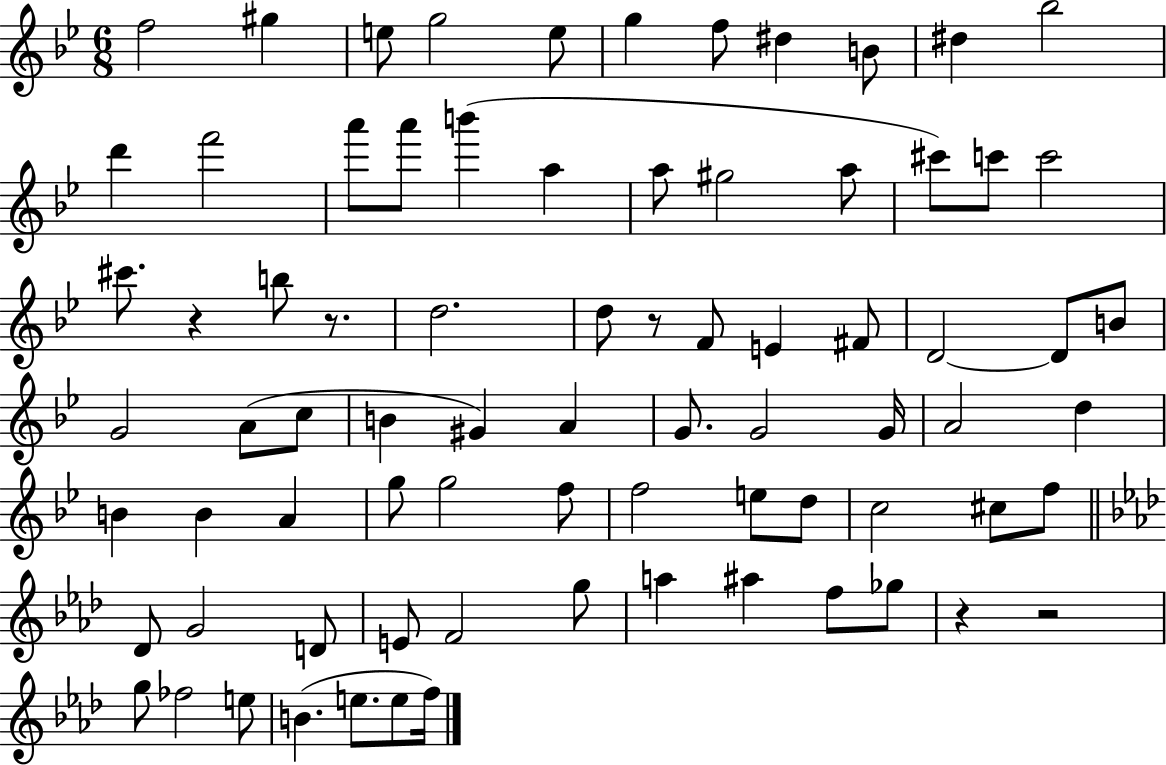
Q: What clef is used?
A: treble